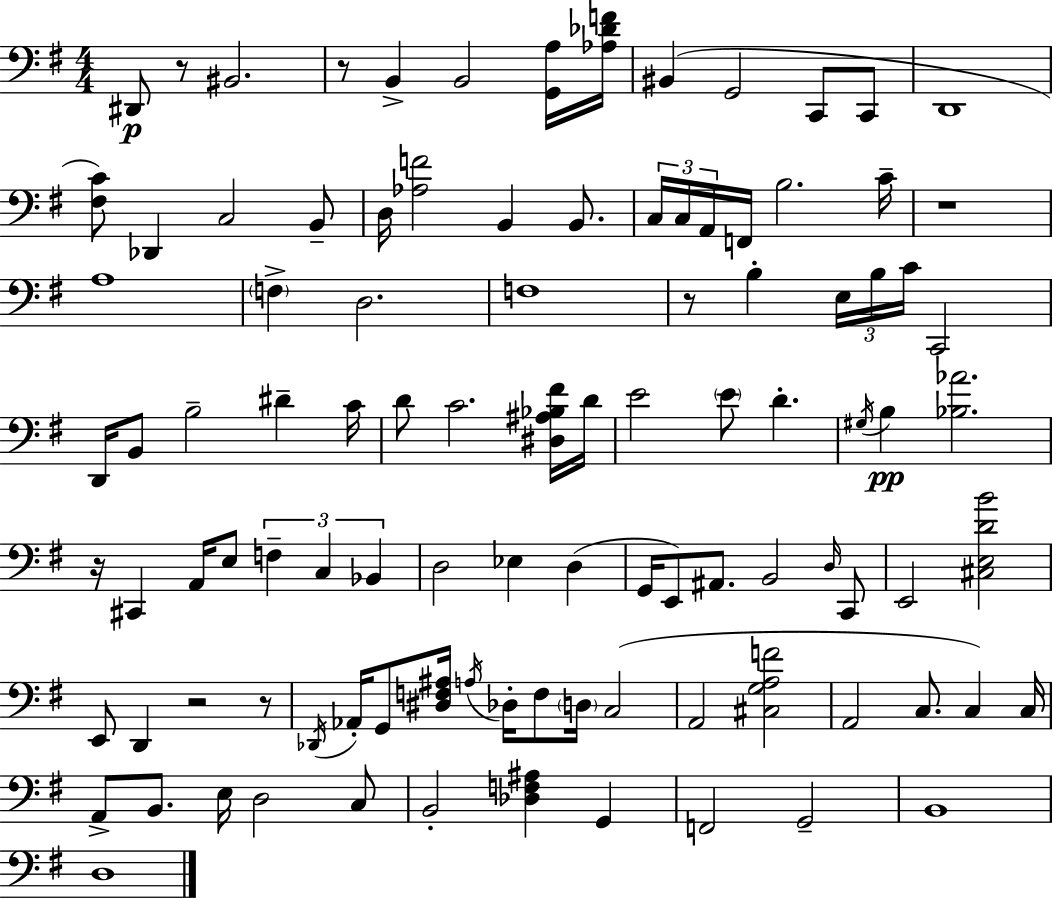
{
  \clef bass
  \numericTimeSignature
  \time 4/4
  \key e \minor
  dis,8\p r8 bis,2. | r8 b,4-> b,2 <g, a>16 <aes des' f'>16 | bis,4( g,2 c,8 c,8 | d,1 | \break <fis c'>8) des,4 c2 b,8-- | d16 <aes f'>2 b,4 b,8. | \tuplet 3/2 { c16 c16 a,16 } f,16 b2. c'16-- | r1 | \break a1 | \parenthesize f4-> d2. | f1 | r8 b4-. \tuplet 3/2 { e16 b16 c'16 } c,2 | \break d,16 b,8 b2-- dis'4-- c'16 | d'8 c'2. <dis ais bes fis'>16 d'16 | e'2 \parenthesize e'8 d'4.-. | \acciaccatura { gis16 } b4\pp <bes aes'>2. | \break r16 cis,4 a,16 e8 \tuplet 3/2 { f4-- c4 bes,4 } | d2 ees4 d4( | g,16 e,8) ais,8. b,2 \grace { d16 } c,8 | e,2 <cis e d' b'>2 | \break e,8 d,4 r2 r8 | \acciaccatura { des,16 } aes,16-. g,8 <dis f ais>16 \acciaccatura { a16 } des16-. f8 \parenthesize d16 c2( | a,2 <cis g a f'>2 | a,2 c8. c4) c16 | \break a,8-> b,8. e16 d2 c8 | b,2-. <des f ais>4 g,4 | f,2 g,2-- | b,1 | \break d1 | \bar "|."
}